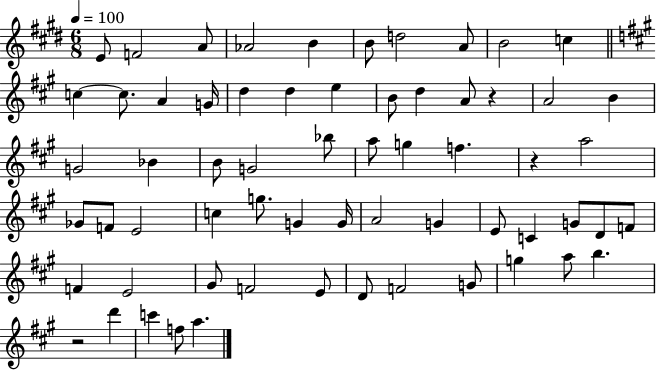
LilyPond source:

{
  \clef treble
  \numericTimeSignature
  \time 6/8
  \key e \major
  \tempo 4 = 100
  e'8 f'2 a'8 | aes'2 b'4 | b'8 d''2 a'8 | b'2 c''4 | \break \bar "||" \break \key a \major c''4~ c''8. a'4 g'16 | d''4 d''4 e''4 | b'8 d''4 a'8 r4 | a'2 b'4 | \break g'2 bes'4 | b'8 g'2 bes''8 | a''8 g''4 f''4. | r4 a''2 | \break ges'8 f'8 e'2 | c''4 g''8. g'4 g'16 | a'2 g'4 | e'8 c'4 g'8 d'8 f'8 | \break f'4 e'2 | gis'8 f'2 e'8 | d'8 f'2 g'8 | g''4 a''8 b''4. | \break r2 d'''4 | c'''4 f''8 a''4. | \bar "|."
}